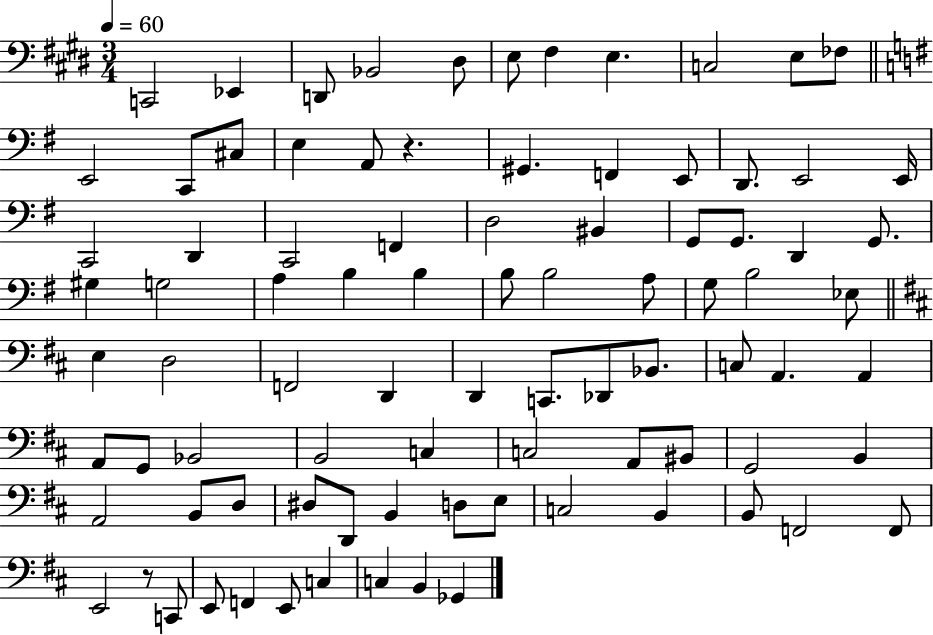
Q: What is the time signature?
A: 3/4